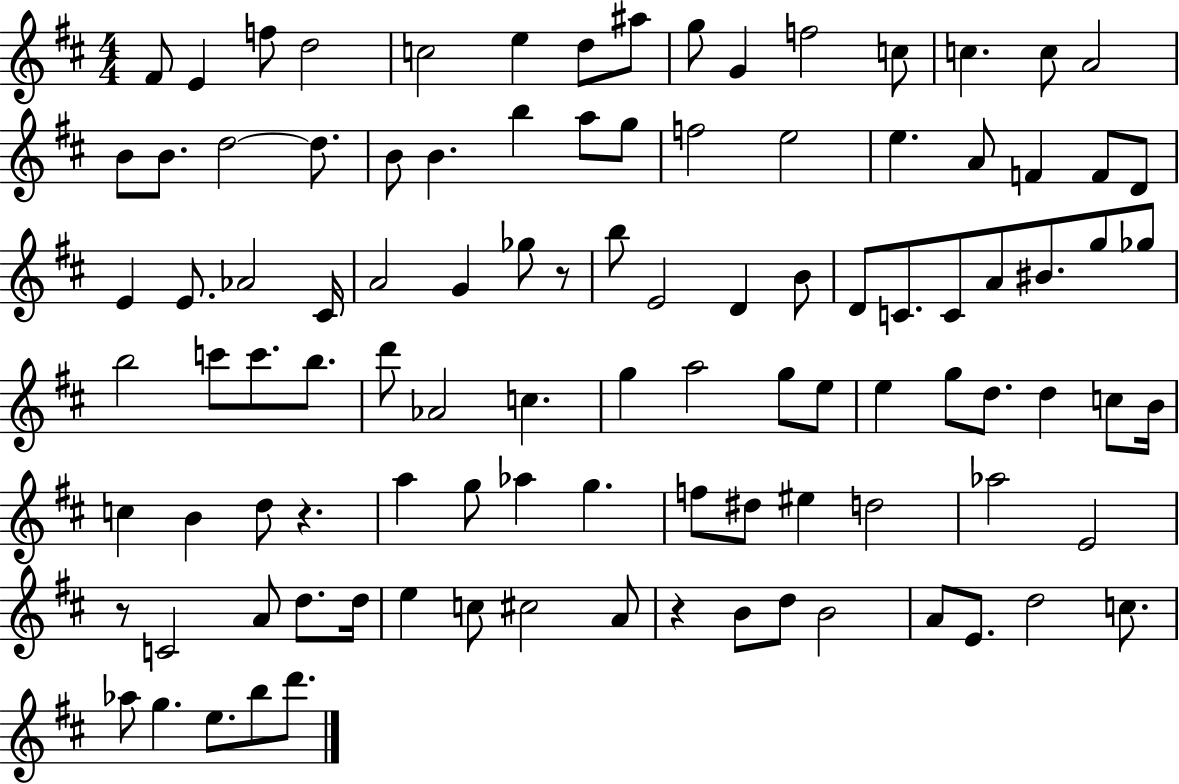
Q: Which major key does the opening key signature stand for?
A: D major